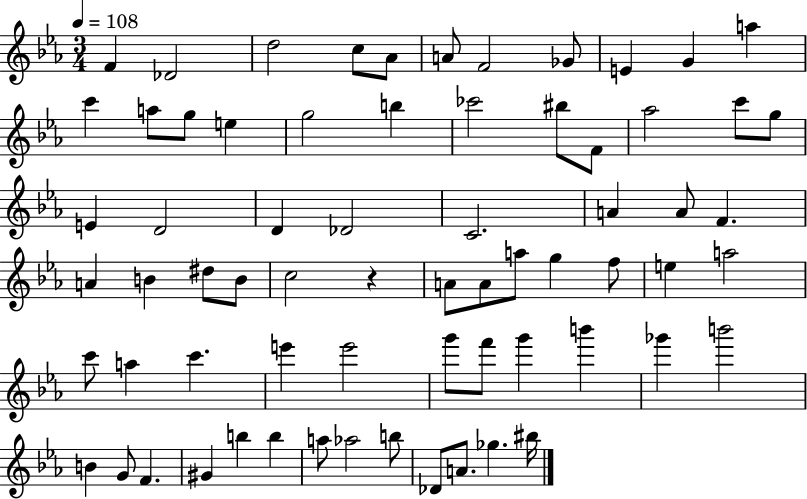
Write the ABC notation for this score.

X:1
T:
M:3/4
L:1/8
Q:1/4=108
K:Eb
F2 _D4 | d4 c A | =A F4 _G | =E2 G2 =a2 |
c'2 =a g =e2 | g4 =b2 | _c'4 ^b F | a4 c' g |
=E2 D4 | D2 _D4 | C6 | =A2 =A F3 |
=A2 =B2 ^d =B | c4 z2 | =A =A =a g2 f | =e2 =a4 |
c' =a2 c'3 | =e'2 =e'4 | g' f' g'2 =b'2 | _g'2 =b'4 |
=B2 G F3 | ^G2 =b2 =b2 | =a _a4 =b | _D =A3/2 _g3 ^b/2 |]